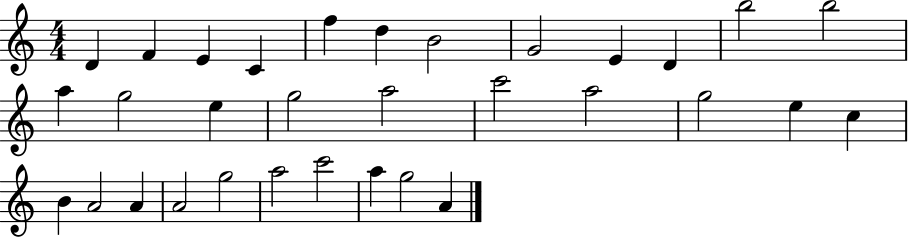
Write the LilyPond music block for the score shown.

{
  \clef treble
  \numericTimeSignature
  \time 4/4
  \key c \major
  d'4 f'4 e'4 c'4 | f''4 d''4 b'2 | g'2 e'4 d'4 | b''2 b''2 | \break a''4 g''2 e''4 | g''2 a''2 | c'''2 a''2 | g''2 e''4 c''4 | \break b'4 a'2 a'4 | a'2 g''2 | a''2 c'''2 | a''4 g''2 a'4 | \break \bar "|."
}